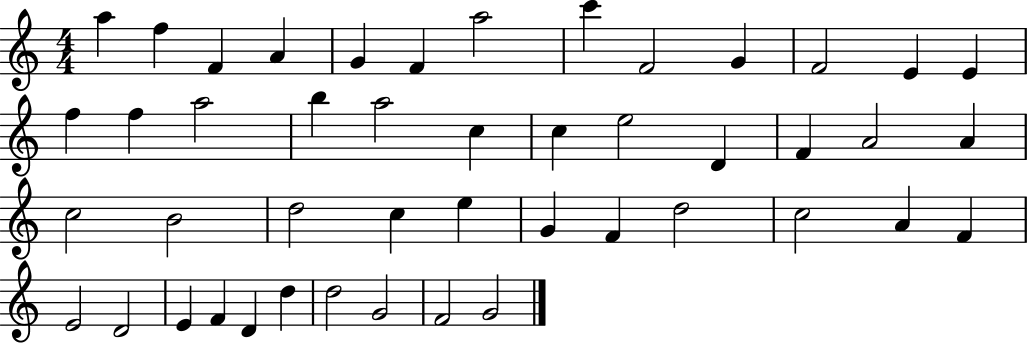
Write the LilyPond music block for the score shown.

{
  \clef treble
  \numericTimeSignature
  \time 4/4
  \key c \major
  a''4 f''4 f'4 a'4 | g'4 f'4 a''2 | c'''4 f'2 g'4 | f'2 e'4 e'4 | \break f''4 f''4 a''2 | b''4 a''2 c''4 | c''4 e''2 d'4 | f'4 a'2 a'4 | \break c''2 b'2 | d''2 c''4 e''4 | g'4 f'4 d''2 | c''2 a'4 f'4 | \break e'2 d'2 | e'4 f'4 d'4 d''4 | d''2 g'2 | f'2 g'2 | \break \bar "|."
}